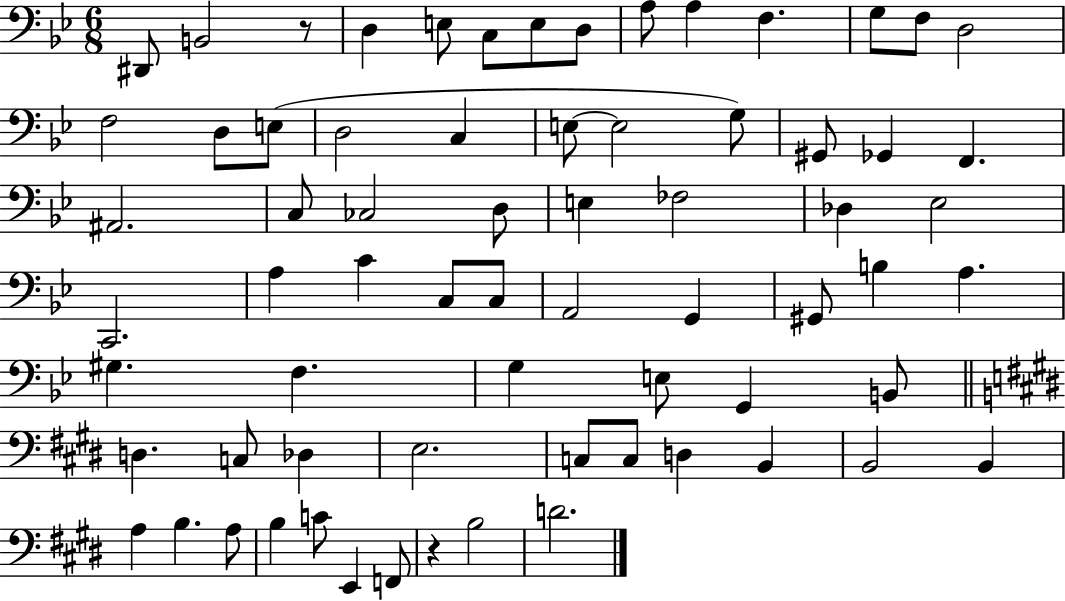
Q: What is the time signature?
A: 6/8